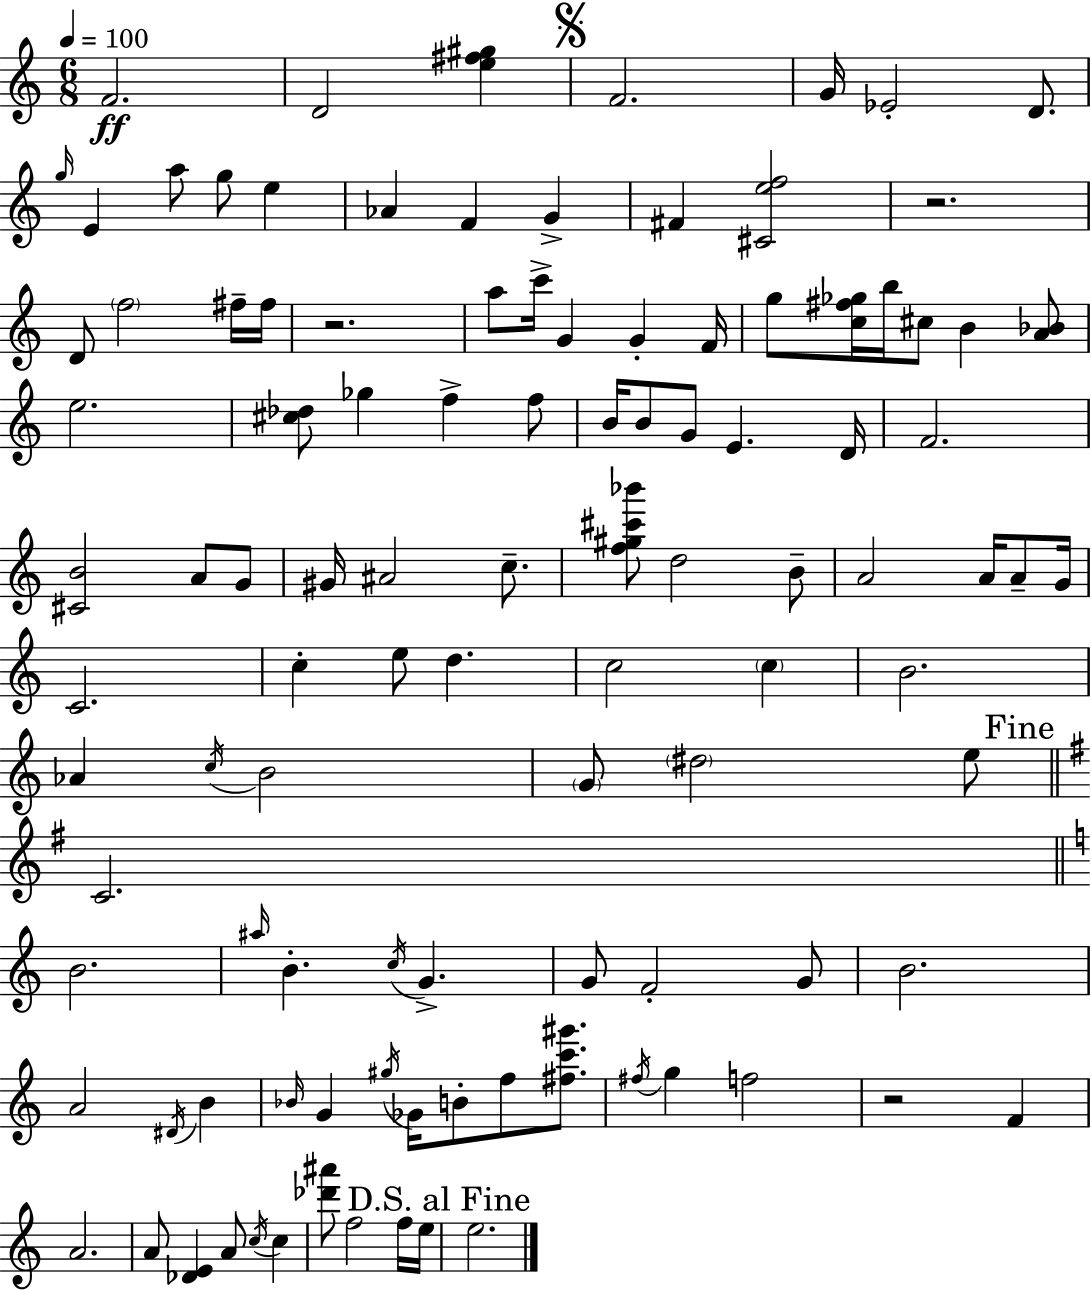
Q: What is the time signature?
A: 6/8